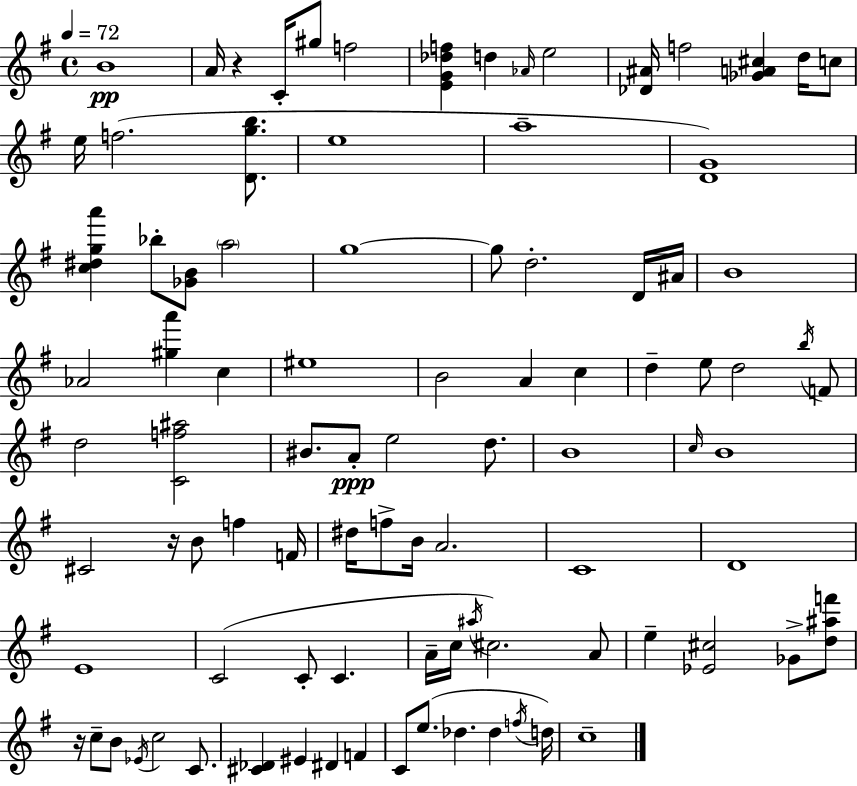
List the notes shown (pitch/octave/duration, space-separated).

B4/w A4/s R/q C4/s G#5/e F5/h [E4,G4,Db5,F5]/q D5/q {Ab4/s} E5/h [Db4,A#4]/s F5/h [Gb4,A4,C#5]/q D5/s C5/e E5/s F5/h. [D4,G5,B5]/e. E5/w A5/w [D4,G4]/w [C5,D#5,G5,A6]/q Bb5/e [Gb4,B4]/e A5/h G5/w G5/e D5/h. D4/s A#4/s B4/w Ab4/h [G#5,A6]/q C5/q E#5/w B4/h A4/q C5/q D5/q E5/e D5/h {B5/s} F4/e D5/h [C4,F5,A#5]/h B#4/e. A4/e E5/h D5/e. B4/w {C5/s} B4/w C#4/h R/s B4/e F5/q F4/s D#5/s F5/e B4/s A4/h. C4/w D4/w E4/w C4/h C4/e C4/q. A4/s C5/s {A#5/s} C#5/h. A4/e E5/q [Eb4,C#5]/h Gb4/e [D5,A#5,F6]/e R/s C5/e B4/e {Eb4/s} C5/h C4/e. [C#4,Db4]/q E#4/q D#4/q F4/q C4/e E5/e. Db5/q. Db5/q {F5/s} D5/s C5/w